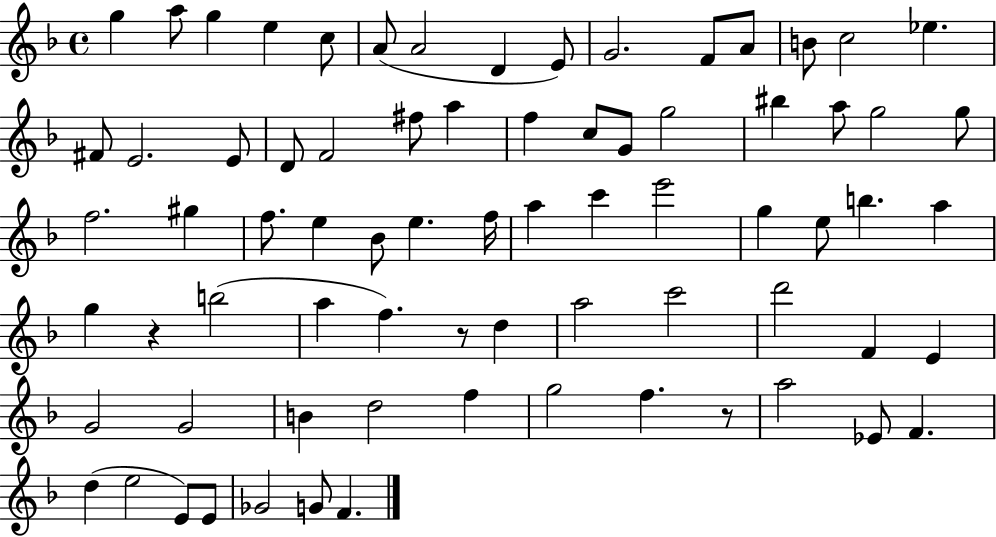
G5/q A5/e G5/q E5/q C5/e A4/e A4/h D4/q E4/e G4/h. F4/e A4/e B4/e C5/h Eb5/q. F#4/e E4/h. E4/e D4/e F4/h F#5/e A5/q F5/q C5/e G4/e G5/h B#5/q A5/e G5/h G5/e F5/h. G#5/q F5/e. E5/q Bb4/e E5/q. F5/s A5/q C6/q E6/h G5/q E5/e B5/q. A5/q G5/q R/q B5/h A5/q F5/q. R/e D5/q A5/h C6/h D6/h F4/q E4/q G4/h G4/h B4/q D5/h F5/q G5/h F5/q. R/e A5/h Eb4/e F4/q. D5/q E5/h E4/e E4/e Gb4/h G4/e F4/q.